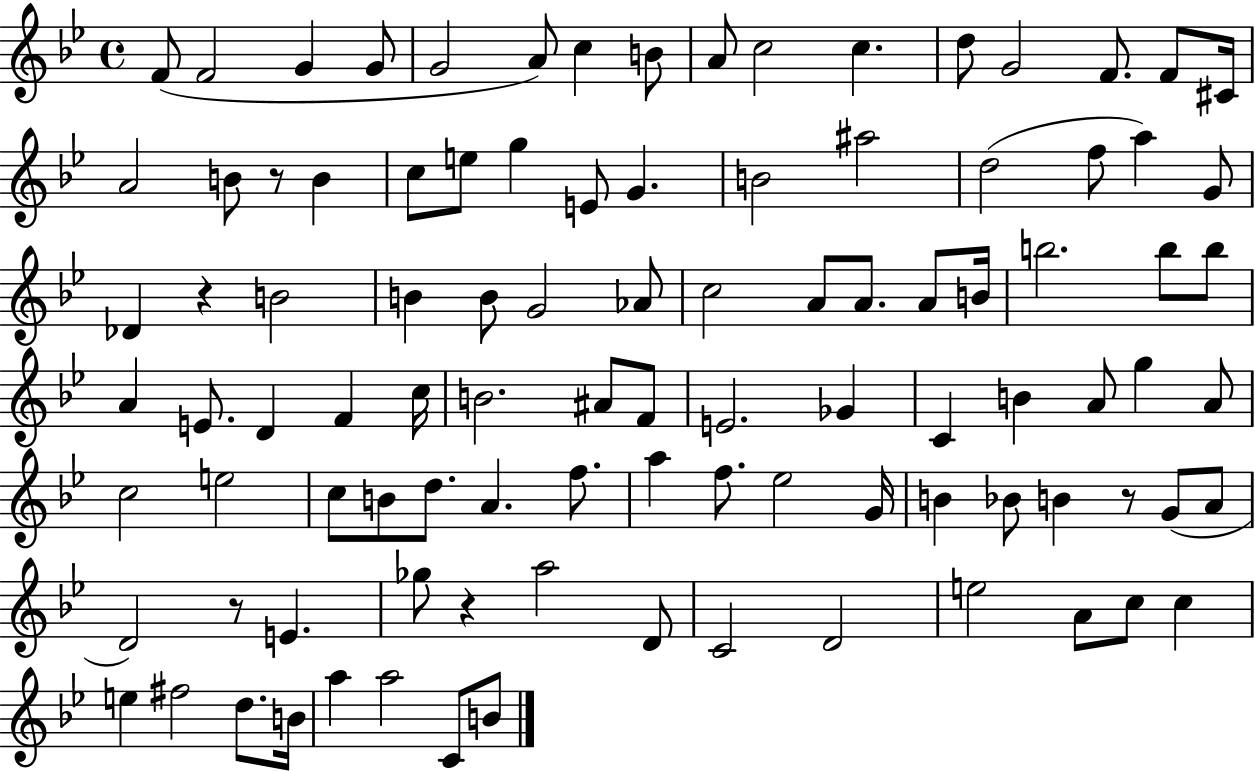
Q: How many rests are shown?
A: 5